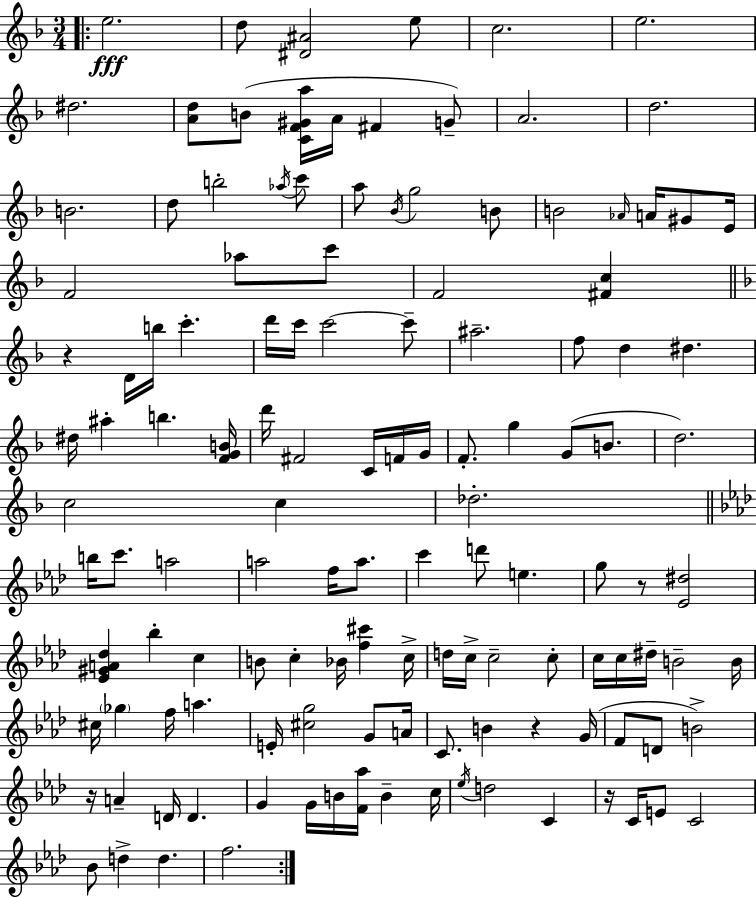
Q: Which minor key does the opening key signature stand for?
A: D minor